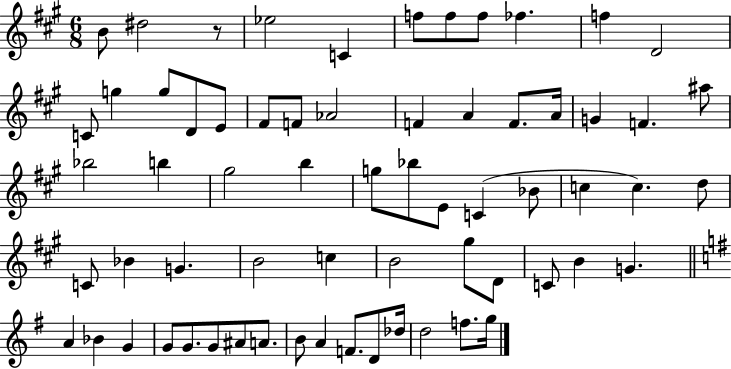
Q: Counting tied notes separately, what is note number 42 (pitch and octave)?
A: C5